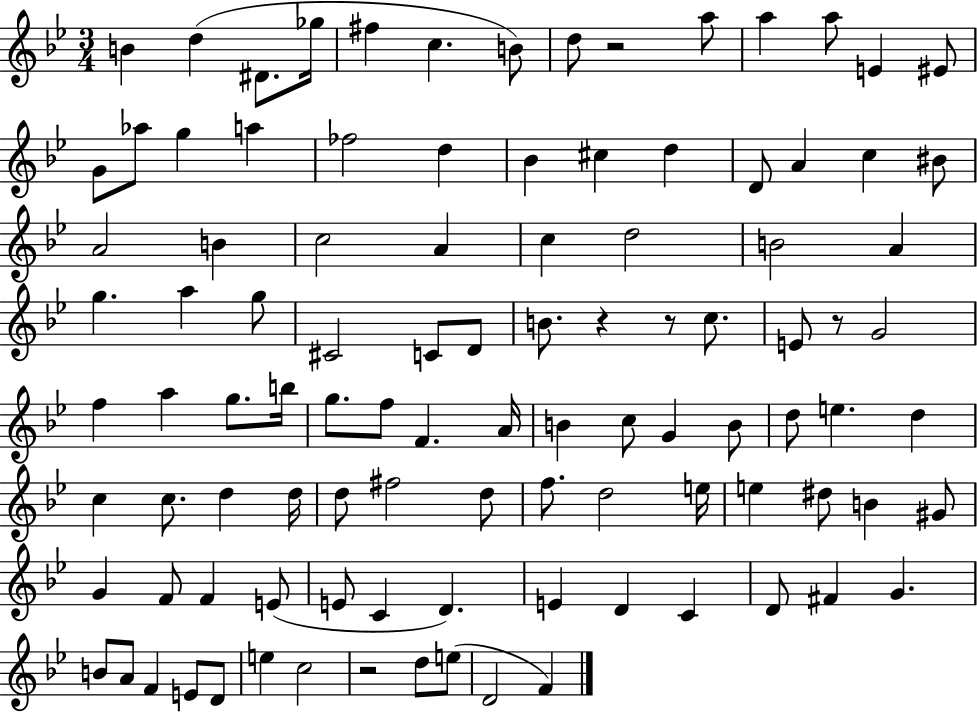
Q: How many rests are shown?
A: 5